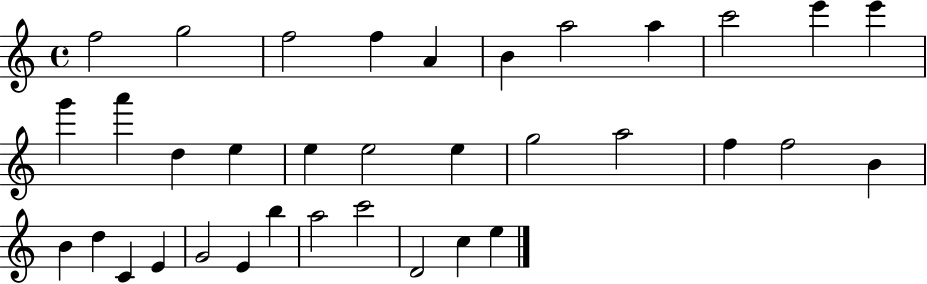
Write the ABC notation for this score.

X:1
T:
M:C
L:1/8
K:C
f4 g4 | f4 f2 A2 | B2 a4 a2 | c'4 e'2 e'2 |
g'2 a'2 d2 e2 | e2 e4 e2 | g4 a4 | f2 f4 B2 |
B2 d2 C2 E2 | G4 E2 b2 | a4 c'4 | D4 c2 e2 |]